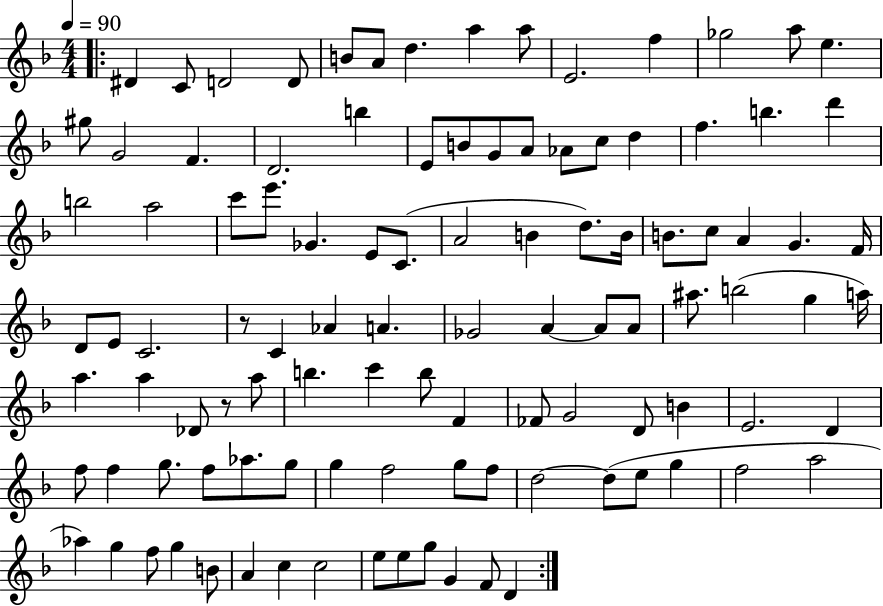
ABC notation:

X:1
T:
M:4/4
L:1/8
Q:1/4=90
K:F
|: ^D2 C =D4 =D | =B A d3 a2 a | E6 f2 | _g4 a e3 |
^g =G4 F3 | D6 =b2 | E =B G A _A c d2 | f3 =b3 d'2 |
=b4 a4 | c' e'3/2 _G3 E (C3/2 | A4 =B2 d3/2) =B/2 | =B3/2 c A2 G3 F/2 |
D E C6 | z C2 _A2 =A3 | _G4 A2- A A | ^a3/2 (=b4 g2 =a/2) |
a3 a2 _D z a | =b3 c'2 =b F2 | _F G4 D =B2 | E6 D2 |
f f2 g3/2 f _a3/2 g | g2 f4 g f | d4- (d e g2 | f4 a4 |
_a2) g2 f g2 =B | A2 c2 c4 | e e g G2 F D2 :|